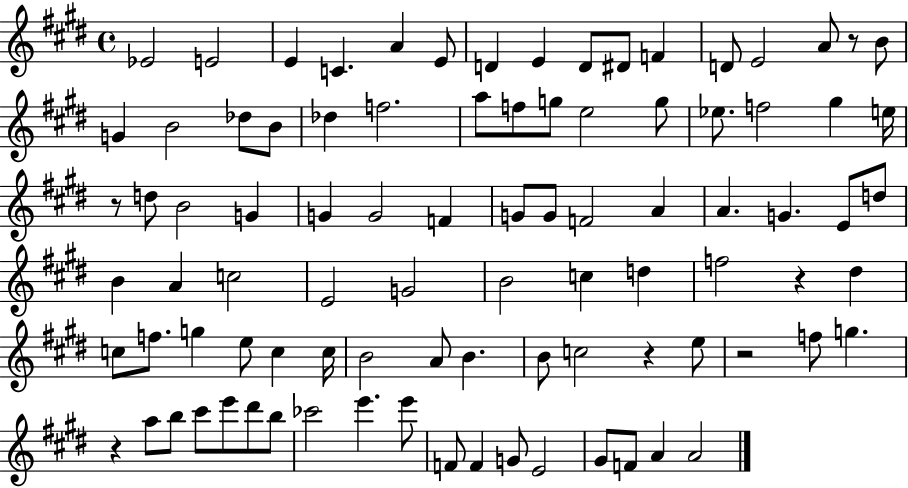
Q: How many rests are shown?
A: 6